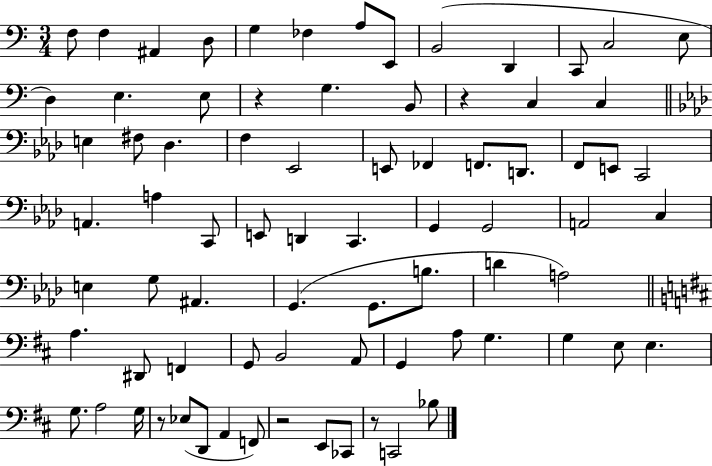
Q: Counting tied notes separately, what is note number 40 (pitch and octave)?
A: G2